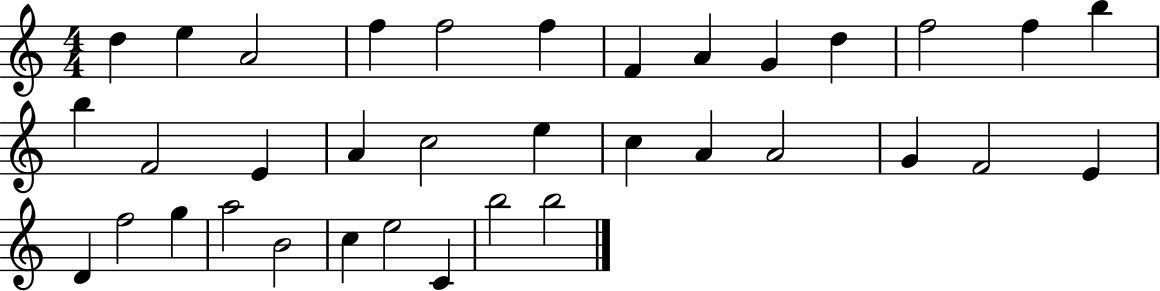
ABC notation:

X:1
T:
M:4/4
L:1/8
K:C
d2 e2 A4 | f2 f4 f2 | F2 A2 G2 d2 | f4 f2 b2 |
b2 F4 E2 | A2 c4 e2 | c2 A2 A4 | G2 F4 E2 |
D2 f4 g2 | a4 B4 | c2 e4 C2 | b4 b4 |]